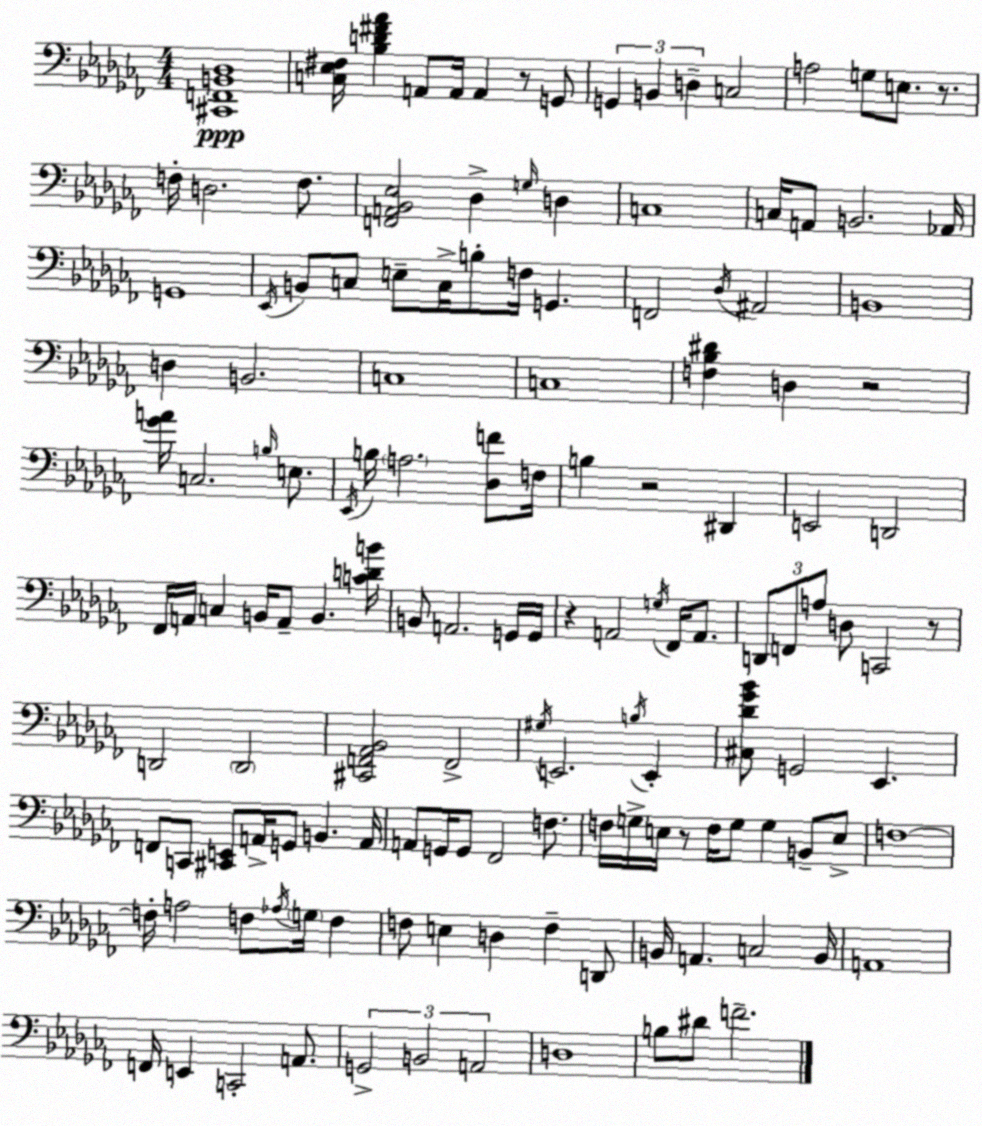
X:1
T:
M:4/4
L:1/8
K:Abm clef=bass
!ppp![^C,,=F,,=B,,D,]8 | [=C,E,^F,]/2 [B,=D^FA]2 =A,, =A,,/2 =A,,2 z =G,, | (3=G,,2 =B,,2 !tenuto!=D,2 =C,4 | =A,4 =G, =E,3/2 z3/2 |
.=F,/2 =D,6 =F,3/2 | [=F,,=A,,B,,E,]4 !accent!D,2 {=G,/2} =D,2 | =C,8 | =C,/2 =A,, =B,,6 _A,,/2 |
=G,,8 | {/E,,/2} =B,, =C, !tenuto!=E, !accent!=C,/2 .=B, =F,/2 =G,,3 | =F,,4 {/D,/2} ^A,,4 | =B,,8 |
=D,2 =B,,6 | =C,8 | =C,8 | [=F,B,^D]2 =D,2 z4 |
[G=A]/2 =C,6 {=B,/2} =E,3/2 | {/E,,/2} =B,/2 =A,6 [D,=F] =F,/2 | =B,2 z4 ^D,,2 | =E,,4 =D,,4 |
F,,/2 =A,,/2 =C,2 =B,,/2 !tenuto!=A,, =B,,3 [=C=D=B]/2 | =B,, =A,,6 =G,,/2 =G,,/2 | z2 =A,,4 {/=G,/2} F,,/2 =A,,3/2 | (3=D,, =F,, =A, =D, =C,,4 z |
=D,,4 =D,,4 | [^C,,=F,,A,,B,,]4 !accent!=F,,4 | {/^G,/2} =E,,6 {/=B,/2} .=E,,2 | [^C,DGB] =G,,4 E,,3 |
=F,, =C,, [^C,,=E,,] !accent!=A,,/2 =G,, =B,,3 =A,,/2 | =A,, =G,,/2 =G,, F,,4 =F,3/2 | =F,/2 !accent!=G,/2 =E,/2 z =F,/2 =G, =G,2 !tenuto!=B,, !accent!=E, | =F,8- |
.=F,/2 =A,4 =F, {/_A,/2} =G,/2 =F,2 | =F, =E,2 =D,2 !tenuto!=F,2 =D,, | =B,,/2 =A,,3 =C,4 =B,,/2 | =A,,8 |
=F,,/2 =E,,2 .=C,,4 =A,,3/2 | (3!accent!=G,,4 =B,,4 =A,,4 | =D,8 | =B, ^D !tenuto!=F6 |]